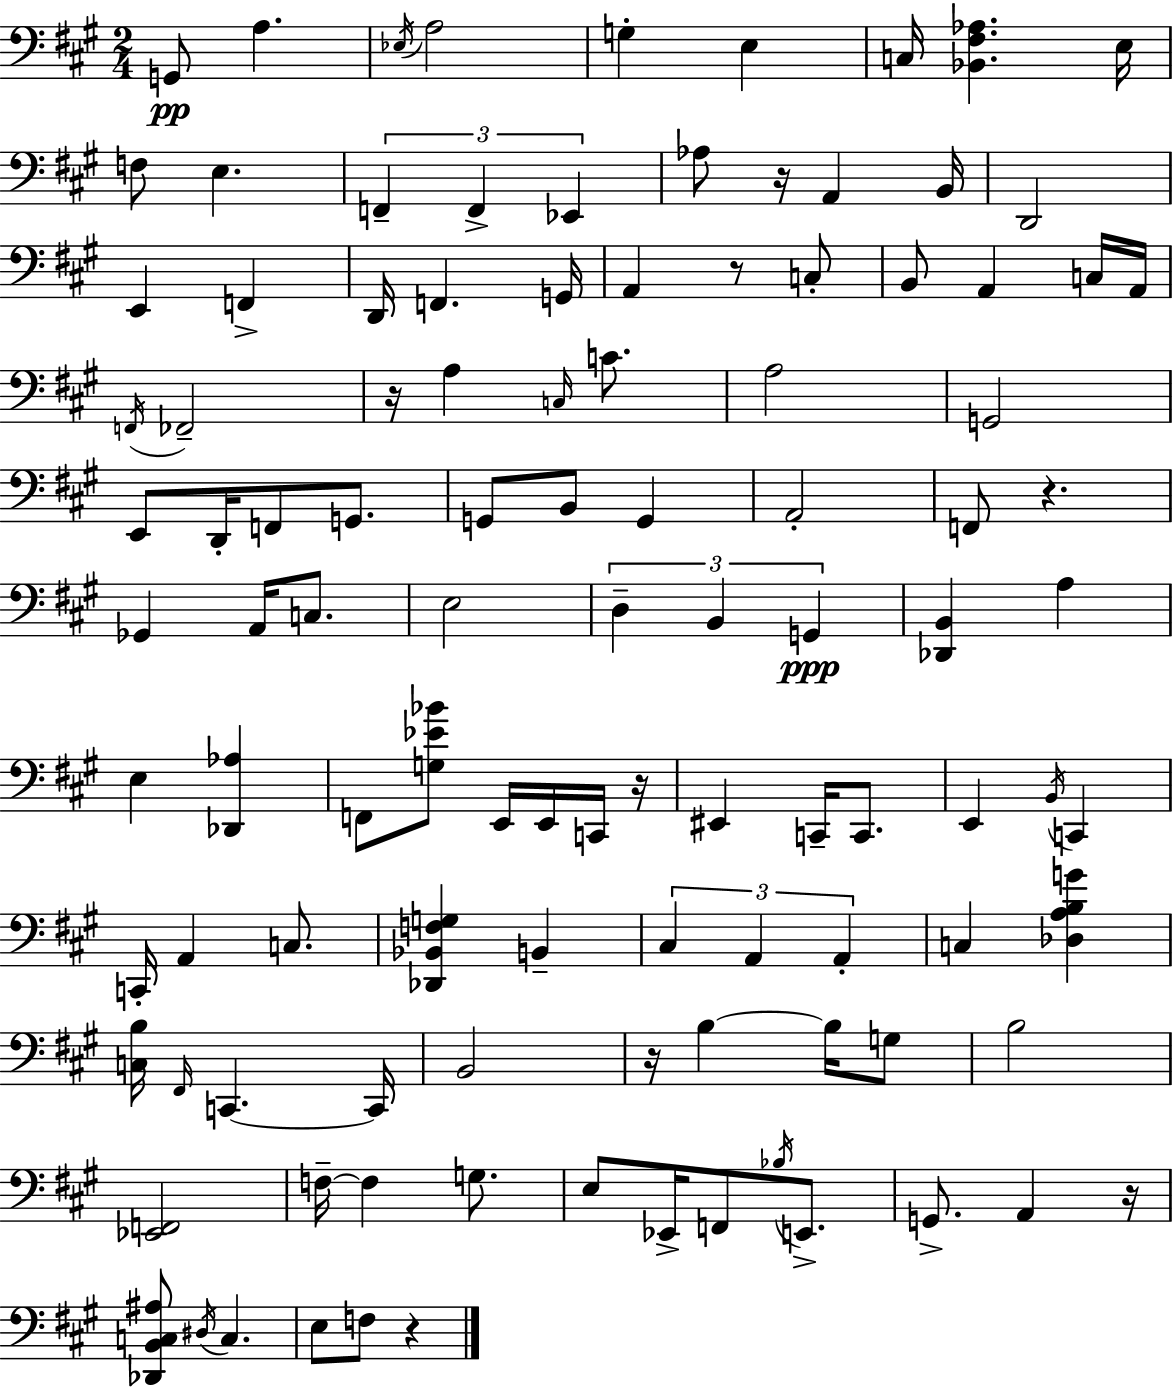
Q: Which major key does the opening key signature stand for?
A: A major